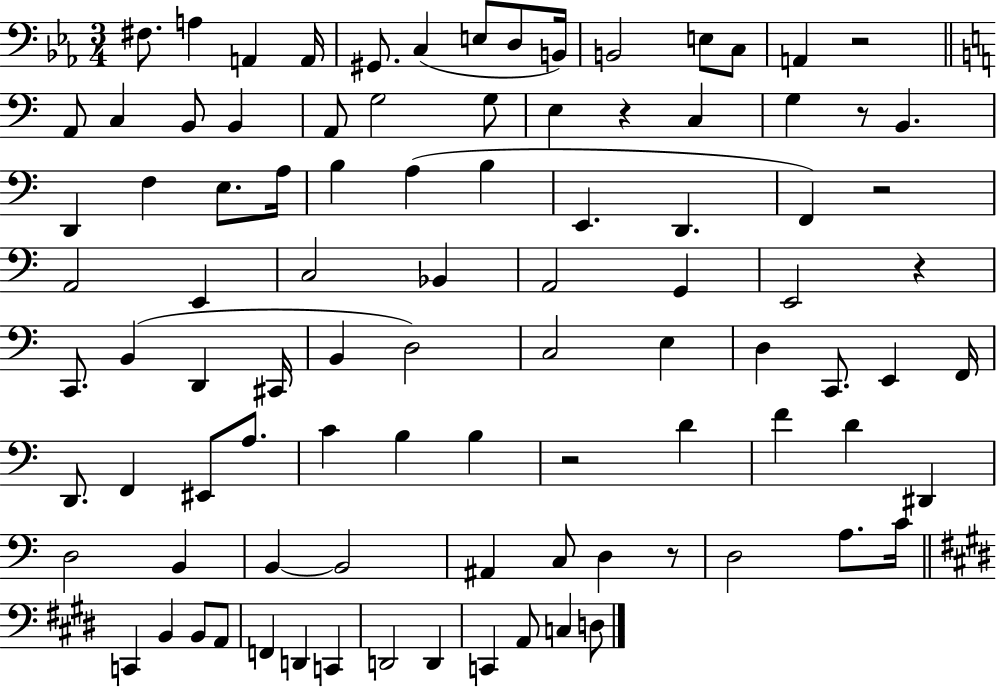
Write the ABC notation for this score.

X:1
T:
M:3/4
L:1/8
K:Eb clef=bass
^F,3/2 =A,2 =A,,2 =A,,/2 | ^G,,3/2 (C,2 =E, D, =B,,/2) | =B,,4 =E, C, | =A,,2 z4 ||
K:Am clef=bass
A,, C,2 B,, B,,2 | A,, G,4 G, | E,2 z2 C,2 | G,2 z B,,3 |
D,,2 F,2 E,3/2 A,/2 | B,2 (A,2 B,2 | E,,3 D,,3 | F,,2) z4 |
A,,4 E,,2 | C,4 _B,,2 | A,,4 G,,2 | E,,4 z2 |
C,,3/2 (B,,2 D,,2 ^C,,/2 | B,,2 D,4) | C,4 E,2 | D,2 C,,3/2 E,,2 F,,/2 |
D,,3/2 F,,2 ^E,, A,3/2 | C2 B,2 B,2 | z4 D2 | F2 D2 ^D,,2 |
D,4 B,,2 | B,,2- B,,4 | ^A,,2 C, D,2 z | D,4 A,3/2 C/2 ||
K:E clef=bass
=C,,2 B,,2 B,, A,, | =F,,2 =D,,2 =C,,2 | =D,,4 =D,,2 | =C,,2 A,, =C,2 =D, |]